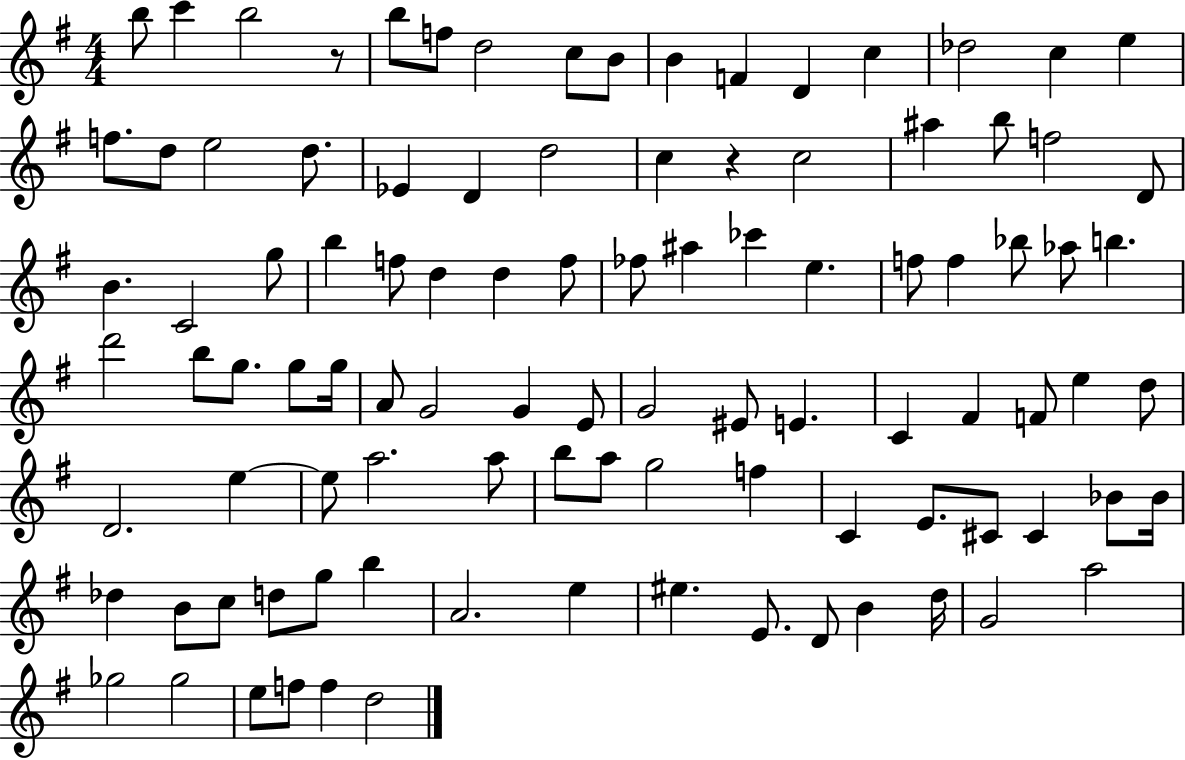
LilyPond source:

{
  \clef treble
  \numericTimeSignature
  \time 4/4
  \key g \major
  b''8 c'''4 b''2 r8 | b''8 f''8 d''2 c''8 b'8 | b'4 f'4 d'4 c''4 | des''2 c''4 e''4 | \break f''8. d''8 e''2 d''8. | ees'4 d'4 d''2 | c''4 r4 c''2 | ais''4 b''8 f''2 d'8 | \break b'4. c'2 g''8 | b''4 f''8 d''4 d''4 f''8 | fes''8 ais''4 ces'''4 e''4. | f''8 f''4 bes''8 aes''8 b''4. | \break d'''2 b''8 g''8. g''8 g''16 | a'8 g'2 g'4 e'8 | g'2 eis'8 e'4. | c'4 fis'4 f'8 e''4 d''8 | \break d'2. e''4~ | e''8 a''2. a''8 | b''8 a''8 g''2 f''4 | c'4 e'8. cis'8 cis'4 bes'8 bes'16 | \break des''4 b'8 c''8 d''8 g''8 b''4 | a'2. e''4 | eis''4. e'8. d'8 b'4 d''16 | g'2 a''2 | \break ges''2 ges''2 | e''8 f''8 f''4 d''2 | \bar "|."
}